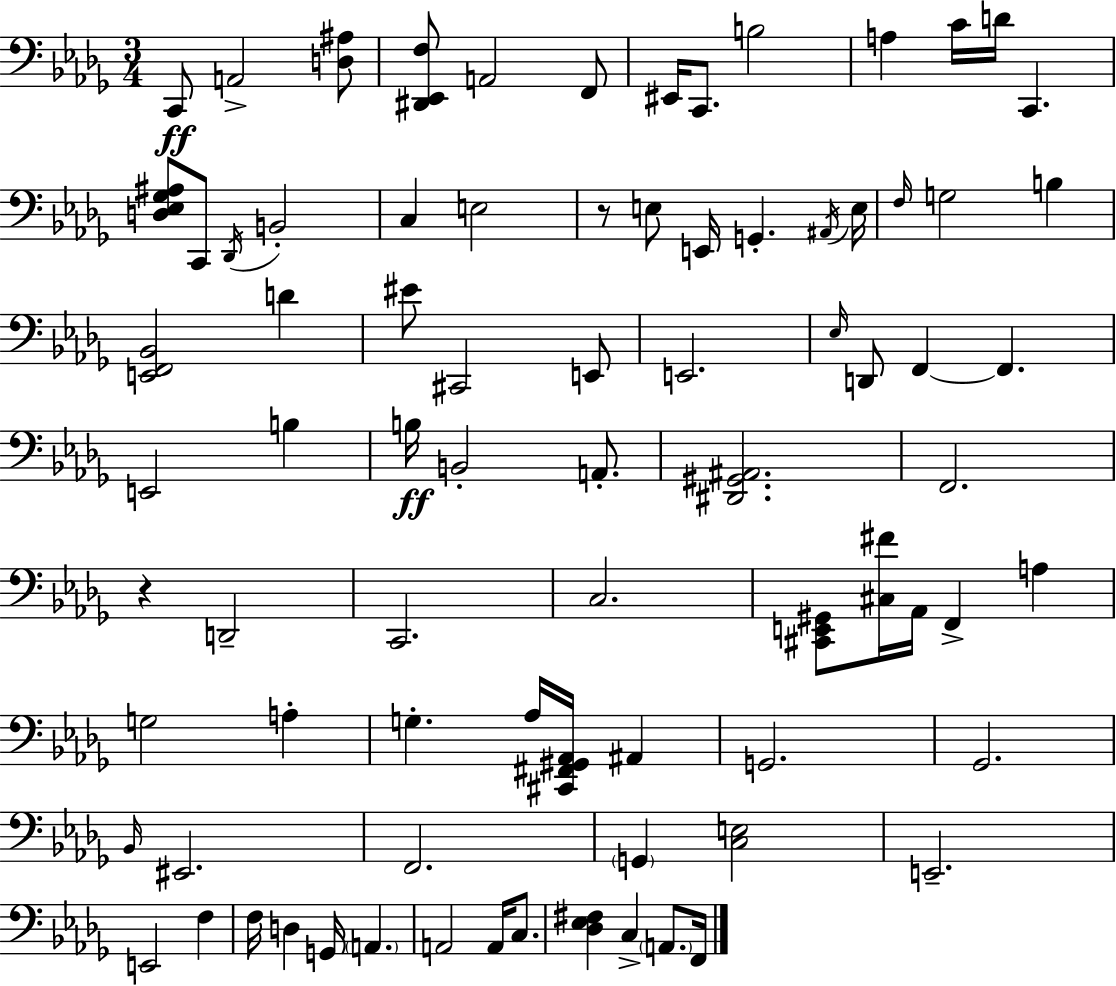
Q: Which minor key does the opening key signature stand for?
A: Bb minor